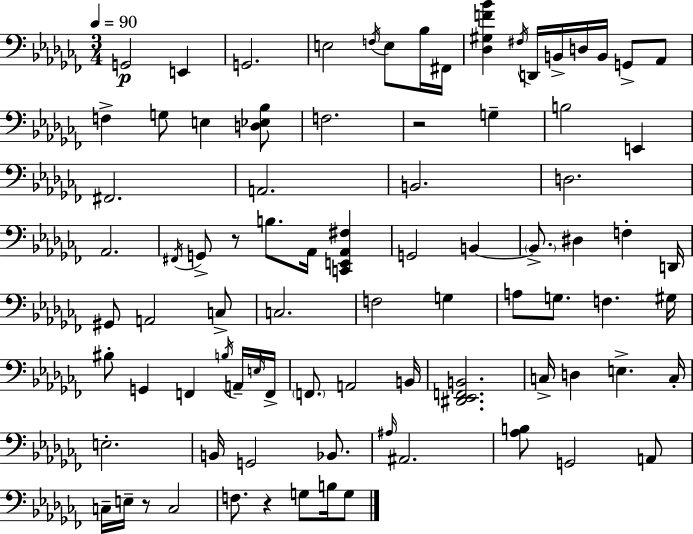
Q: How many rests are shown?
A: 4